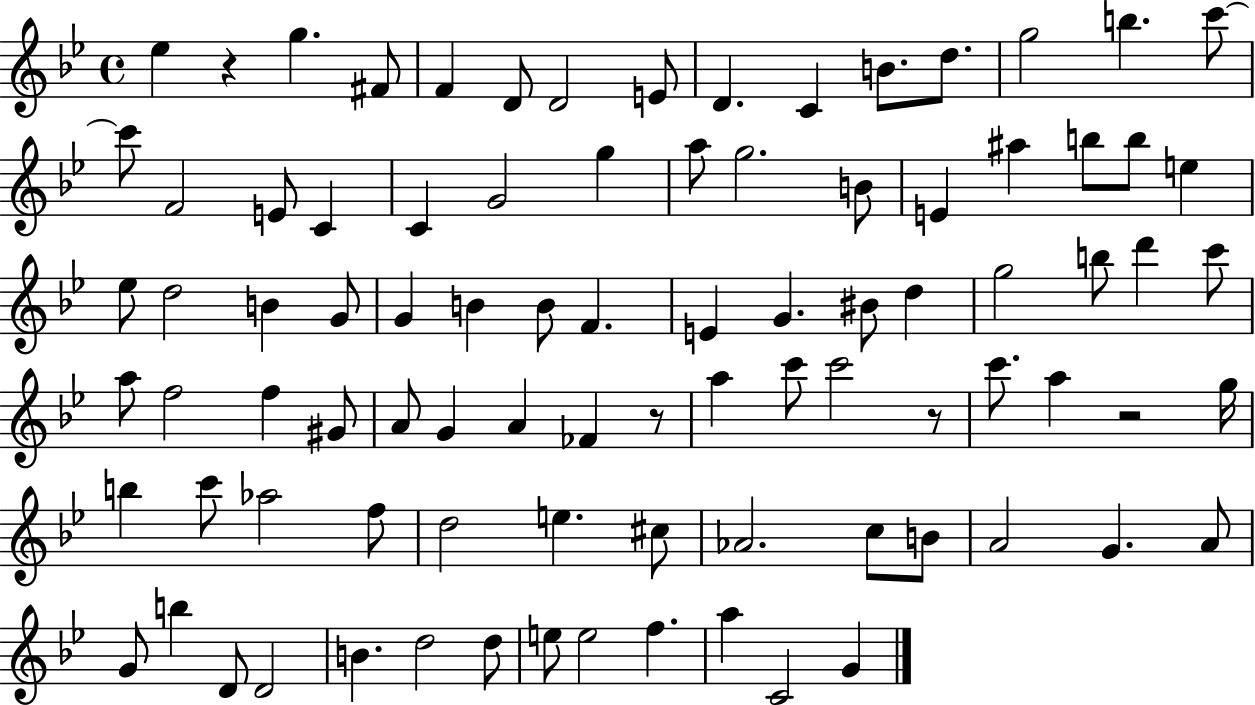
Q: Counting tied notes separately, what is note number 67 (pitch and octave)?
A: Ab4